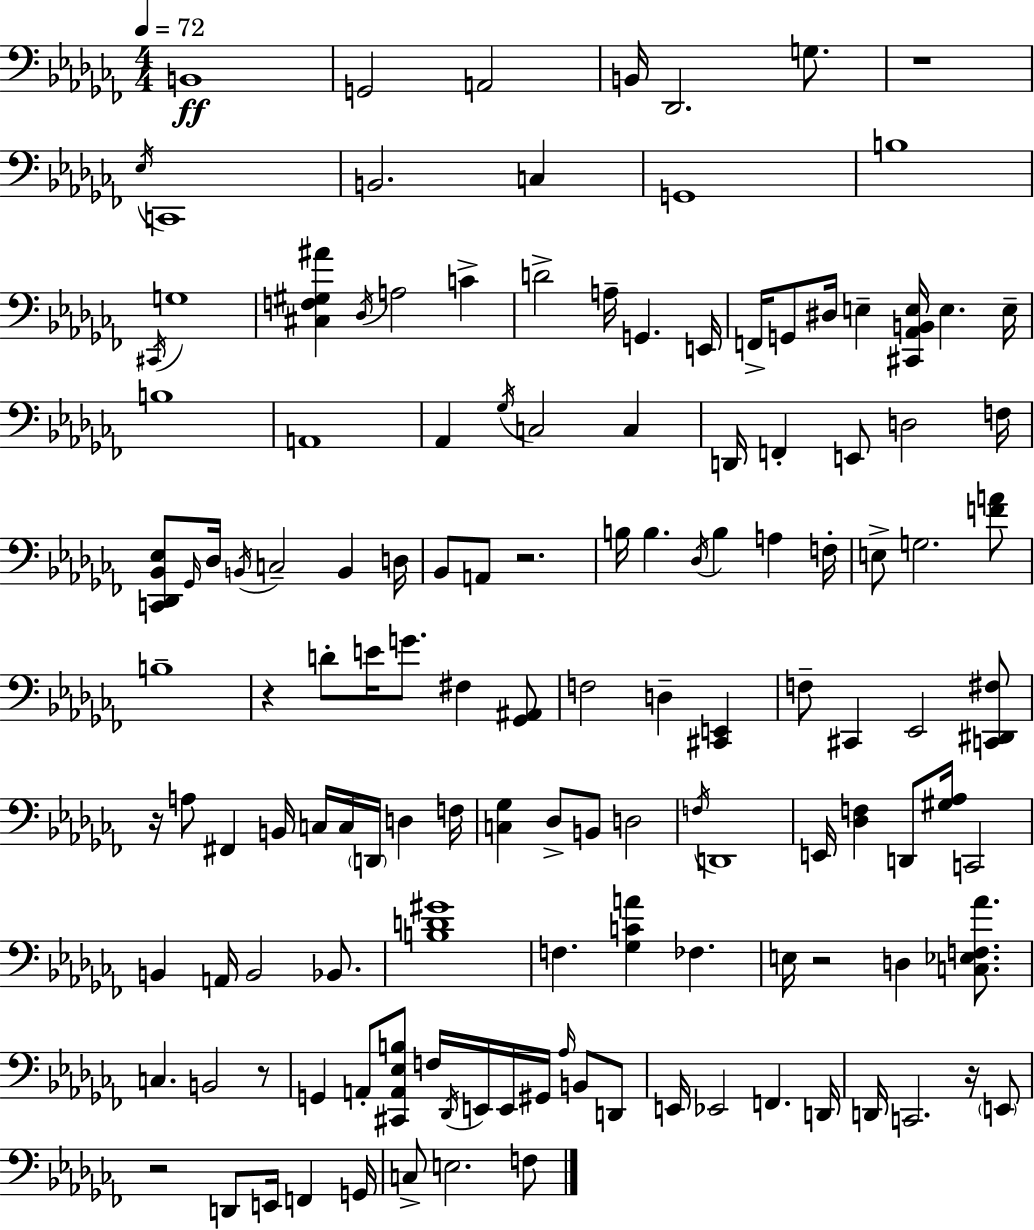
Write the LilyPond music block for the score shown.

{
  \clef bass
  \numericTimeSignature
  \time 4/4
  \key aes \minor
  \tempo 4 = 72
  b,1\ff | g,2 a,2 | b,16 des,2. g8. | r1 | \break \acciaccatura { ees16 } c,1 | b,2. c4 | g,1 | b1 | \break \acciaccatura { cis,16 } g1 | <cis f gis ais'>4 \acciaccatura { des16 } a2 c'4-> | d'2-> a16-- g,4. e,16 | f,16-> g,8 dis16 e4-- <cis, aes, b, e>16 e4. e16-- | \break b1 | a,1 | aes,4 \acciaccatura { ges16 } c2 c4 | d,16 f,4-. e,8 d2 f16 | \break <c, des, bes, ees>8 \grace { ges,16 } des16 \acciaccatura { b,16 } c2-- b,4 d16 | bes,8 a,8 r2. | b16 b4. \acciaccatura { des16 } b4 a4 f16-. | e8-> g2. <f' a'>8 | \break b1-- | r4 d'8-. e'16 g'8. fis4 <ges, ais,>8 | f2 d4-- <cis, e,>4 | f8-- cis,4 ees,2 <c, dis, fis>8 | \break r16 a8 fis,4 b,16 c16 c16 \parenthesize d,16 d4 f16 | <c ges>4 des8-> b,8 d2 | \acciaccatura { f16 } d,1 | e,16 <des f>4 d,8 <gis aes>16 c,2 | \break b,4 a,16 b,2 bes,8. | <b d' gis'>1 | f4. <ges c' a'>4 fes4. | e16 r2 d4 <c ees f aes'>8. | \break c4. b,2 r8 | g,4 a,8-. <cis, a, ees b>8 f16 \acciaccatura { des,16 } e,16 e,16 gis,16 \grace { aes16 } b,8 d,8 | e,16 ees,2 f,4. d,16 | d,16 c,2. r16 \parenthesize e,8 | \break r2 d,8 e,16 f,4 g,16 | c8-> e2. f8 | \bar "|."
}